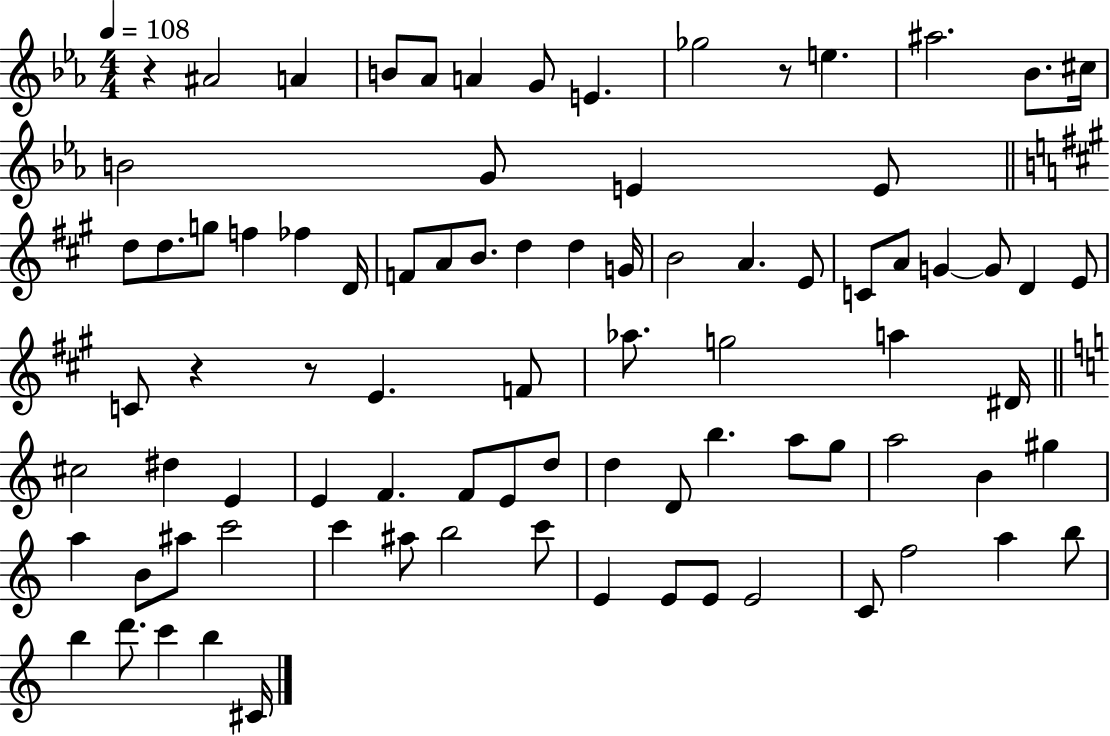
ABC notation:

X:1
T:
M:4/4
L:1/8
Q:1/4=108
K:Eb
z2 ^A4 =A2 | =B A =A2 G =E3 | _g4 z =e3 | ^a6 B3/2 ^c/2 |
=B4 G =E2 =E ||
K:A
d d3/2 =g =f2 _f2 D/2 | =F A B3/2 d2 d2 =G/2 | B4 A3 E | =C A =G2- =G D2 E |
=C z2 z E3 =F | _a3/2 =g4 =a2 ^D/2 ||
K:Am
^c4 ^d2 E2 | E2 F3 F E d | d2 D b3 a g | a4 B2 ^g2 |
a2 B ^a c'4 | c'2 ^a b4 c' | E2 E E E4 | C f4 a2 b |
b2 d'3/2 c'2 b2 ^C/2 |]